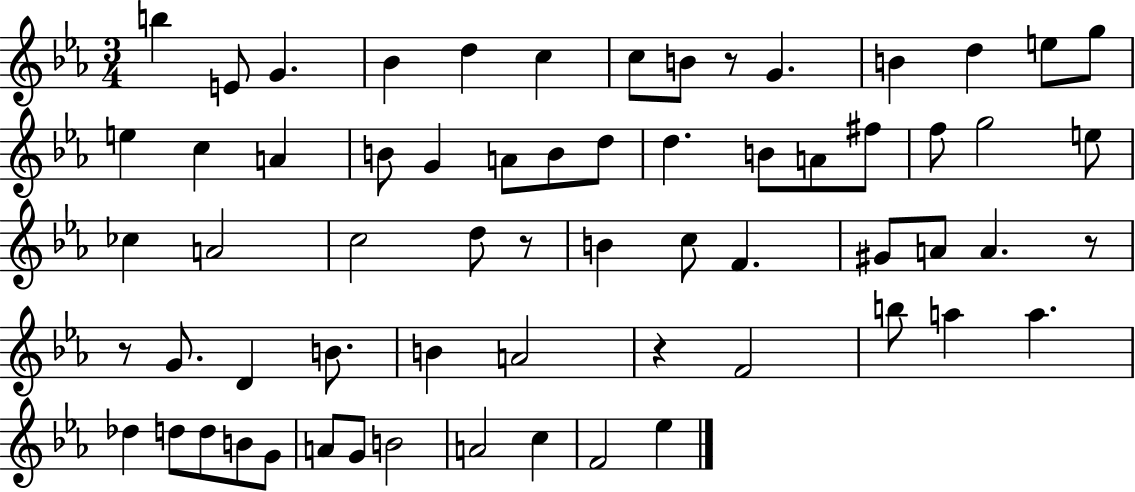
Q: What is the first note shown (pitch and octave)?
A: B5